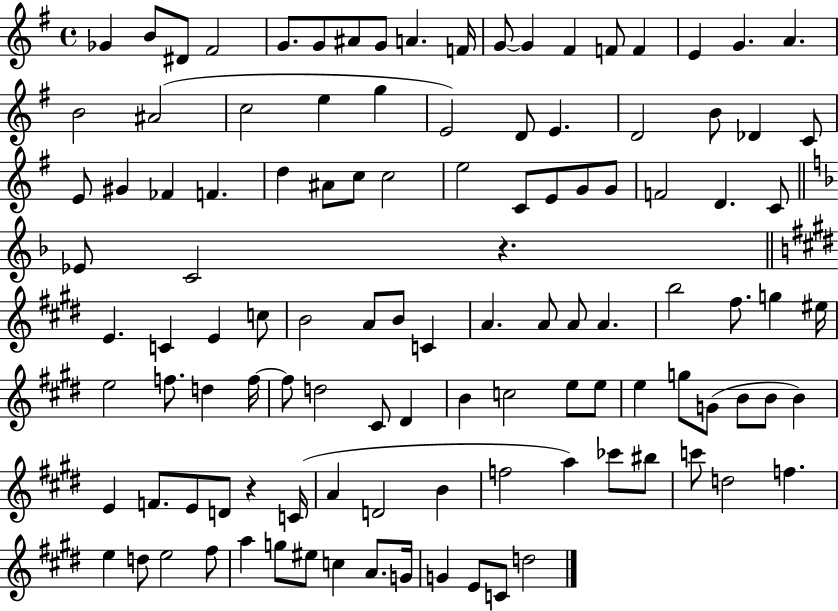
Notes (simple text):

Gb4/q B4/e D#4/e F#4/h G4/e. G4/e A#4/e G4/e A4/q. F4/s G4/e G4/q F#4/q F4/e F4/q E4/q G4/q. A4/q. B4/h A#4/h C5/h E5/q G5/q E4/h D4/e E4/q. D4/h B4/e Db4/q C4/e E4/e G#4/q Fb4/q F4/q. D5/q A#4/e C5/e C5/h E5/h C4/e E4/e G4/e G4/e F4/h D4/q. C4/e Eb4/e C4/h R/q. E4/q. C4/q E4/q C5/e B4/h A4/e B4/e C4/q A4/q. A4/e A4/e A4/q. B5/h F#5/e. G5/q E#5/s E5/h F5/e. D5/q F5/s F5/e D5/h C#4/e D#4/q B4/q C5/h E5/e E5/e E5/q G5/e G4/e B4/e B4/e B4/q E4/q F4/e. E4/e D4/e R/q C4/s A4/q D4/h B4/q F5/h A5/q Cb6/e B#5/e C6/e D5/h F5/q. E5/q D5/e E5/h F#5/e A5/q G5/e E#5/e C5/q A4/e. G4/s G4/q E4/e C4/e D5/h